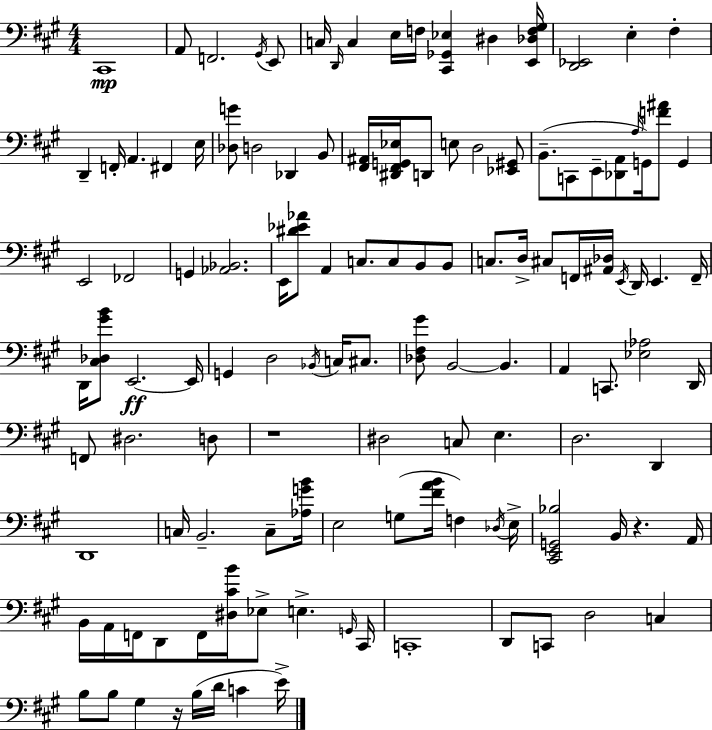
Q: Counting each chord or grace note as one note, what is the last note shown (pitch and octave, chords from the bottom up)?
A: E4